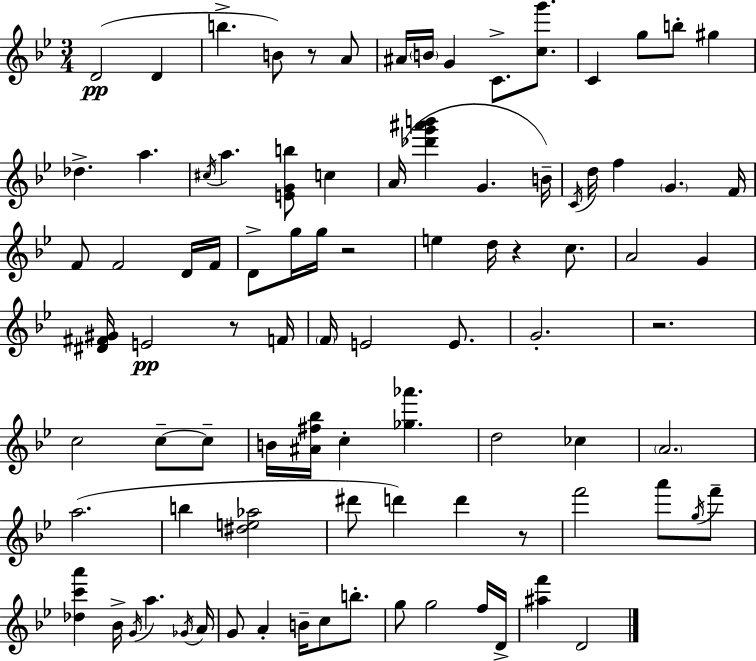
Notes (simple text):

D4/h D4/q B5/q. B4/e R/e A4/e A#4/s B4/s G4/q C4/e. [C5,G6]/e. C4/q G5/e B5/e G#5/q Db5/q. A5/q. {C#5/s} A5/q. [E4,G4,B5]/e C5/q A4/s [Db6,G6,A#6,B6]/q G4/q. B4/s {C4/s} D5/s F5/q G4/q. F4/s F4/e F4/h D4/s F4/s D4/e G5/s G5/s R/h E5/q D5/s R/q C5/e. A4/h G4/q [D#4,F#4,G#4]/s E4/h R/e F4/s F4/s E4/h E4/e. G4/h. R/h. C5/h C5/e C5/e B4/s [A#4,F#5,Bb5]/s C5/q [Gb5,Ab6]/q. D5/h Cb5/q A4/h. A5/h. B5/q [D#5,E5,Ab5]/h D#6/e D6/q D6/q R/e F6/h A6/e {G5/s} F6/e [Db5,C6,A6]/q Bb4/s {G4/s} A5/q. {Gb4/s} A4/s G4/e A4/q B4/s C5/e B5/e. G5/e G5/h F5/s D4/s [A#5,F6]/q D4/h